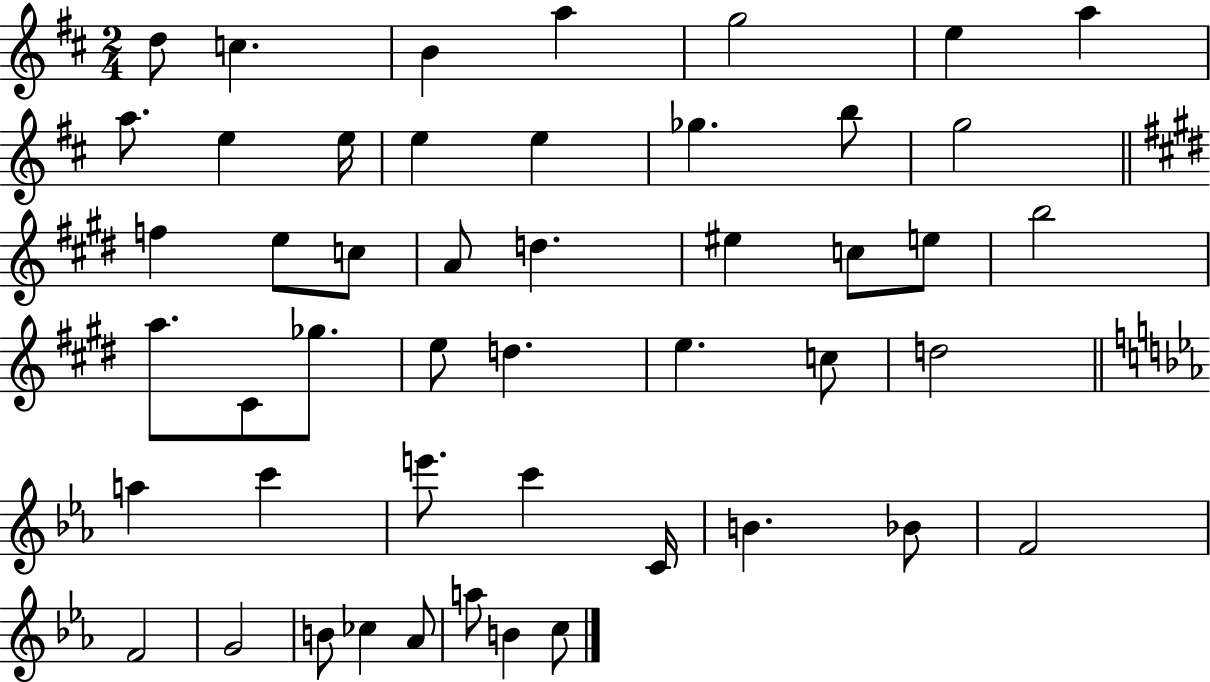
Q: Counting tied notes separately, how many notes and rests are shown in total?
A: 48